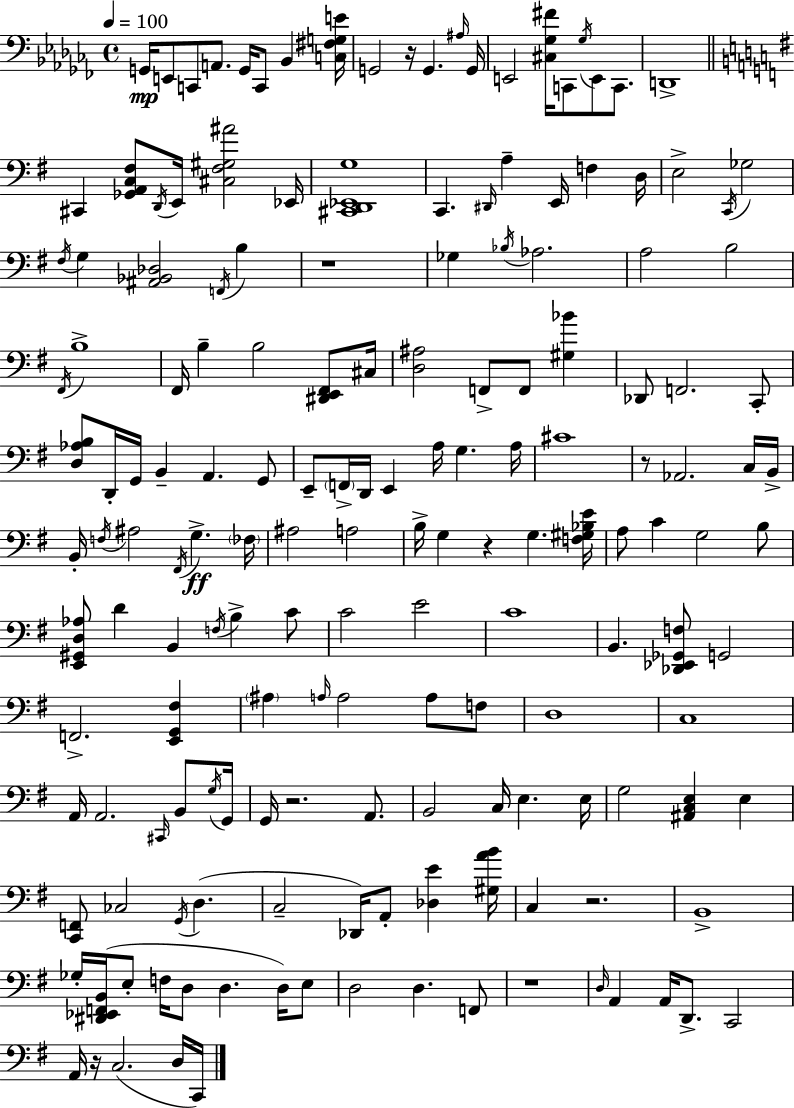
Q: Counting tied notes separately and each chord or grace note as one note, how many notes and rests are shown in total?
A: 167